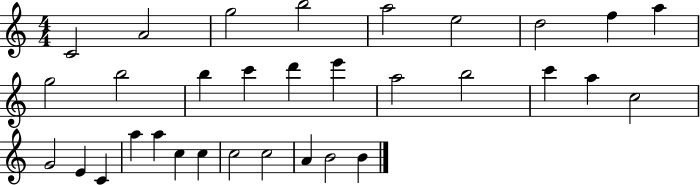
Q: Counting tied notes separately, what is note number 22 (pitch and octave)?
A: E4